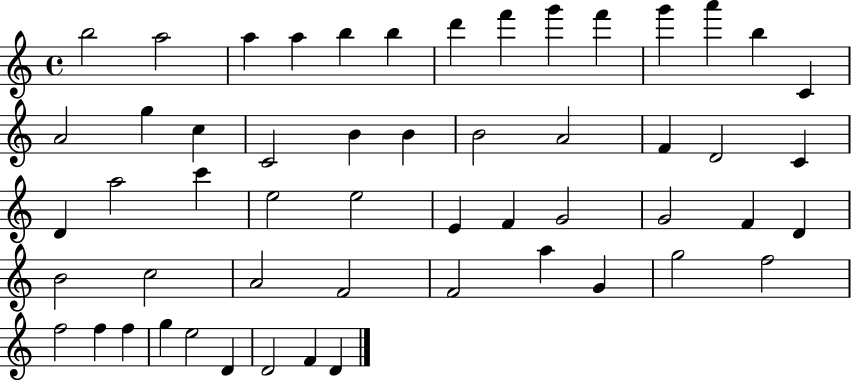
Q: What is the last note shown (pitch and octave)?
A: D4